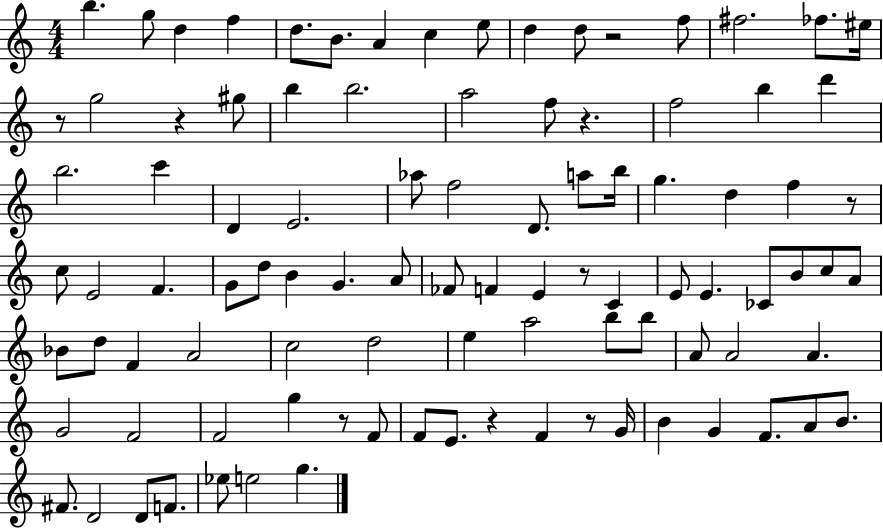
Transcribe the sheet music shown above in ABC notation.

X:1
T:
M:4/4
L:1/8
K:C
b3 g d2 f2 | d3/2 B3/2 A2 c2 e | d2 d z4 f | ^f6 _f3/2 ^e/2 |
z g4 z2 ^g | b2 b6 | a4 f z3 | f4 b2 d'2 |
b6 c'2 | D2 E6 | _a f4 D3/2 =a b/2 | g3 d2 f2 z |
c E4 F3 | G d B2 G3 A | _F =F2 E2 z C2 | E E3 _C B =c A |
_B d F2 A4 | c4 d4 | e2 a4 b b | A A4 A3 |
G4 F4 | F4 g2 z F | F E3/2 z2 F2 z G/2 | B2 G2 F3/2 A B3/2 |
^F3/2 D4 D =F3/2 | _e =e4 g3 |]